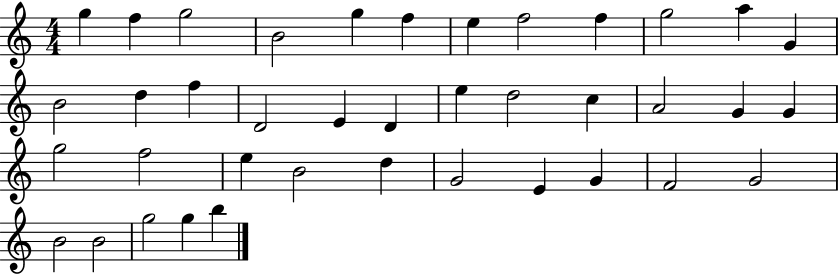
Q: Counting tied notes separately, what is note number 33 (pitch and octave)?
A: F4